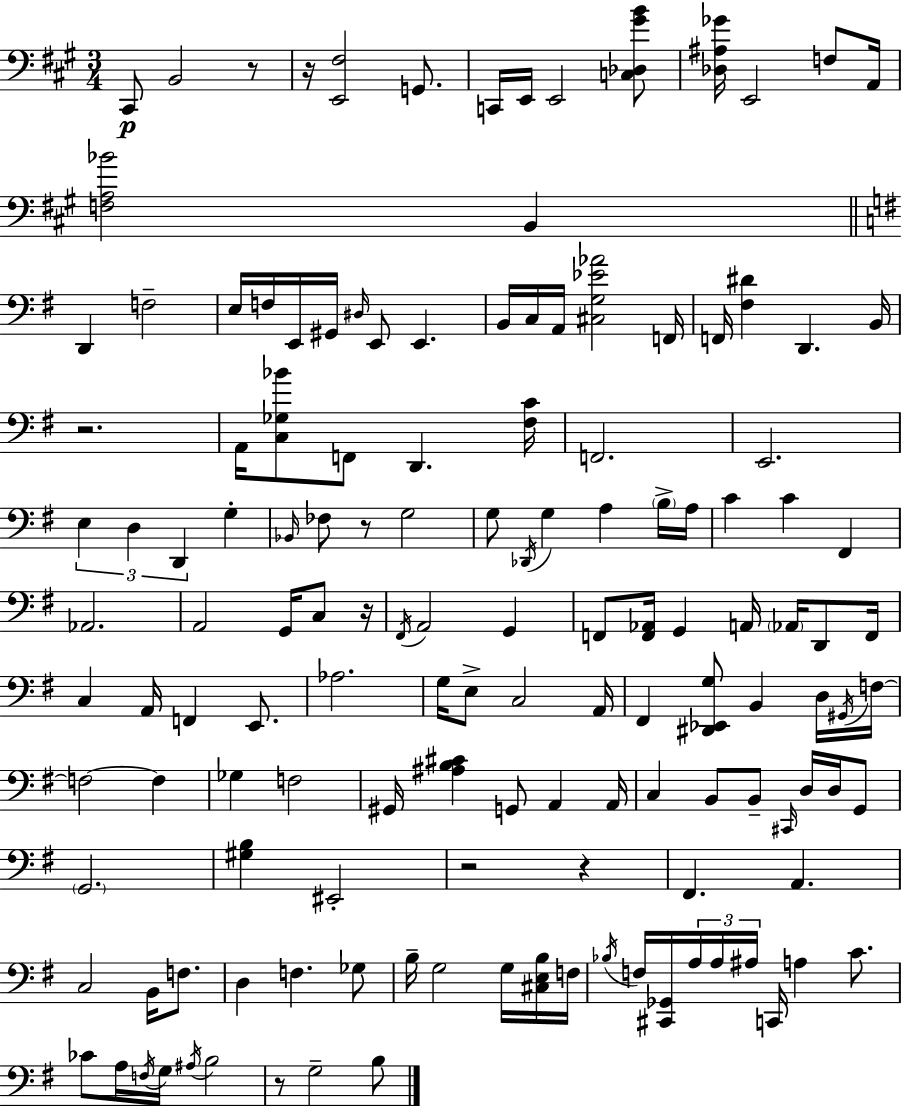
C#2/e B2/h R/e R/s [E2,F#3]/h G2/e. C2/s E2/s E2/h [C3,Db3,G#4,B4]/e [Db3,A#3,Gb4]/s E2/h F3/e A2/s [F3,A3,Bb4]/h B2/q D2/q F3/h E3/s F3/s E2/s G#2/s {D#3/s} E2/e E2/q. B2/s C3/s A2/s [C#3,G3,Eb4,Ab4]/h F2/s F2/s [F#3,D#4]/q D2/q. B2/s R/h. A2/s [C3,Gb3,Bb4]/e F2/e D2/q. [F#3,C4]/s F2/h. E2/h. 3(E3/q D3/q D2/q) G3/q {Bb2/s} Fb3/e R/e G3/h G3/e {Db2/s} G3/q A3/q B3/s A3/s C4/q C4/q F#2/q Ab2/h. A2/h G2/s C3/e R/s {F#2/s} A2/h G2/q F2/e [F2,Ab2]/s G2/q A2/s Ab2/s D2/e F2/s C3/q A2/s F2/q E2/e. Ab3/h. G3/s E3/e C3/h A2/s F#2/q [D#2,Eb2,G3]/e B2/q D3/s {G#2/s} F3/s F3/h F3/q Gb3/q F3/h G#2/s [A#3,B3,C#4]/q G2/e A2/q A2/s C3/q B2/e B2/e {C#2/s} D3/s D3/s G2/e G2/h. [G#3,B3]/q E#2/h R/h R/q F#2/q. A2/q. C3/h B2/s F3/e. D3/q F3/q. Gb3/e B3/s G3/h G3/s [C#3,E3,B3]/s F3/s {Bb3/s} F3/s [C#2,Gb2]/s 3(A3/s A3/s A#3/s) C2/s A3/q C4/e. Cb4/e A3/s {F3/s} G3/s {A#3/s} B3/h R/e G3/h B3/e